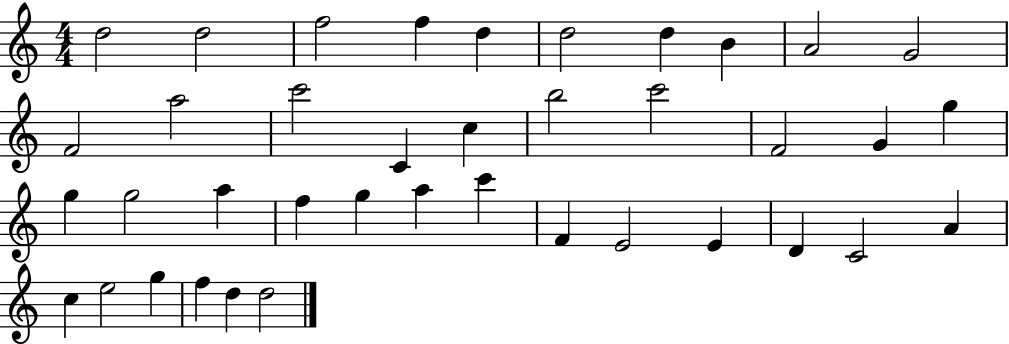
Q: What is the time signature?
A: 4/4